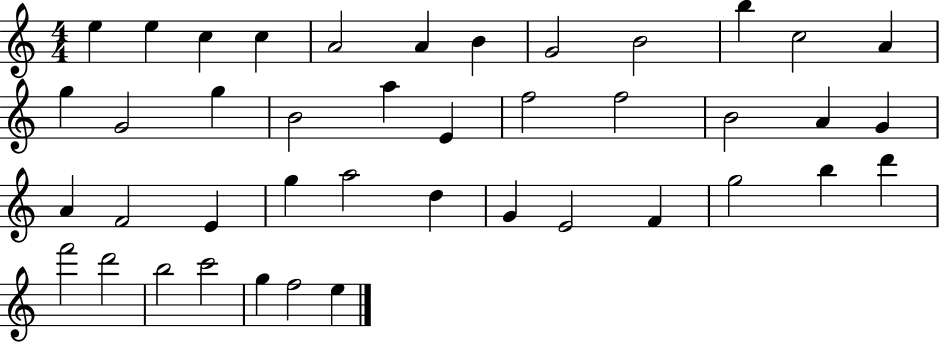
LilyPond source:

{
  \clef treble
  \numericTimeSignature
  \time 4/4
  \key c \major
  e''4 e''4 c''4 c''4 | a'2 a'4 b'4 | g'2 b'2 | b''4 c''2 a'4 | \break g''4 g'2 g''4 | b'2 a''4 e'4 | f''2 f''2 | b'2 a'4 g'4 | \break a'4 f'2 e'4 | g''4 a''2 d''4 | g'4 e'2 f'4 | g''2 b''4 d'''4 | \break f'''2 d'''2 | b''2 c'''2 | g''4 f''2 e''4 | \bar "|."
}